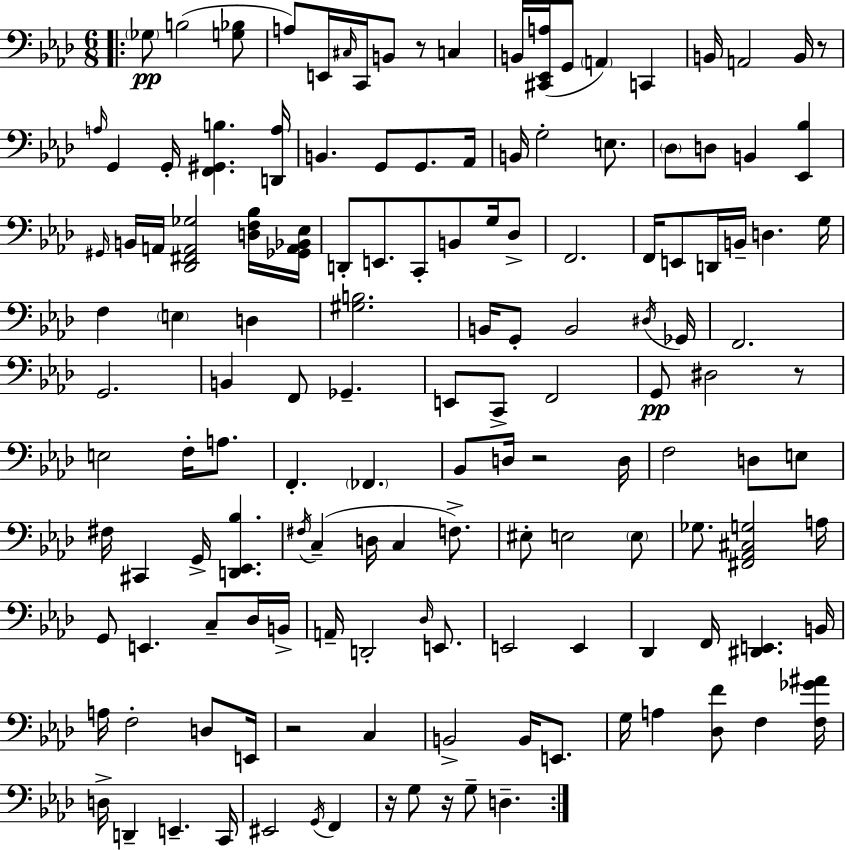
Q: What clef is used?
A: bass